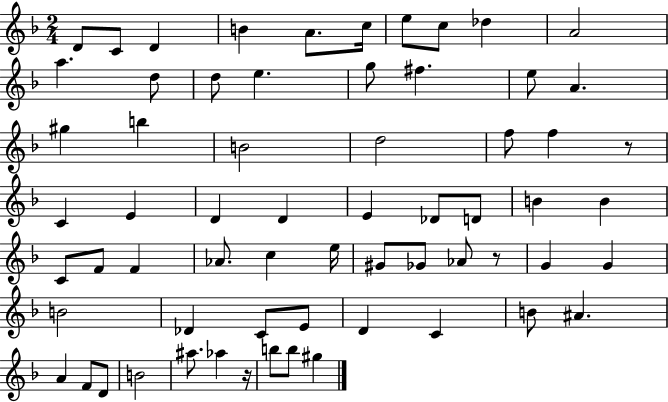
D4/e C4/e D4/q B4/q A4/e. C5/s E5/e C5/e Db5/q A4/h A5/q. D5/e D5/e E5/q. G5/e F#5/q. E5/e A4/q. G#5/q B5/q B4/h D5/h F5/e F5/q R/e C4/q E4/q D4/q D4/q E4/q Db4/e D4/e B4/q B4/q C4/e F4/e F4/q Ab4/e. C5/q E5/s G#4/e Gb4/e Ab4/e R/e G4/q G4/q B4/h Db4/q C4/e E4/e D4/q C4/q B4/e A#4/q. A4/q F4/e D4/e B4/h A#5/e. Ab5/q R/s B5/e B5/e G#5/q